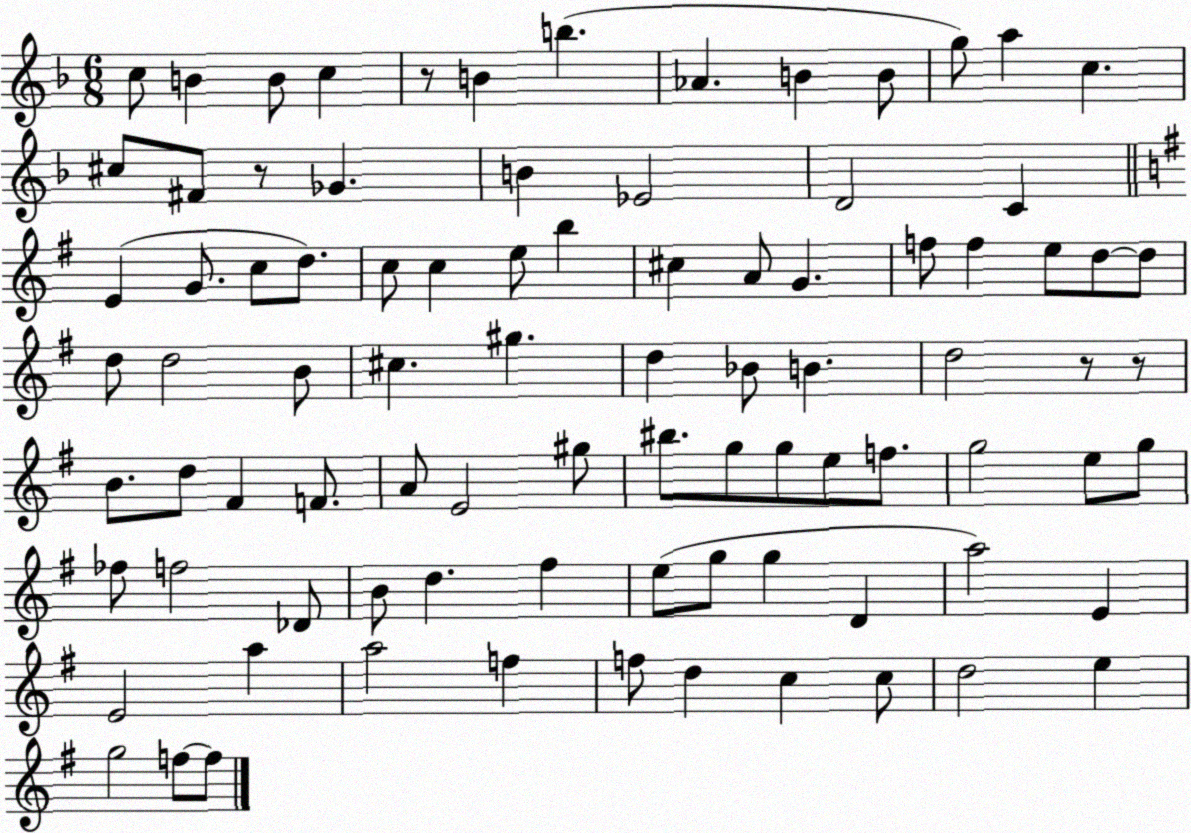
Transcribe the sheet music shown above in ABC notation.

X:1
T:
M:6/8
L:1/8
K:F
c =B2 =B c2 | z =B2 (=b3 | _A3 =B2 =B | g) a2 c3 |
^c ^F z _G3 | =B2 _E4 | D4 C2 ||
K:G
(E2 G3/2 c d3/2) | c c2 e b2 | ^c2 A G3 | =f =f2 e d- d |
d d4 B | ^c3 ^g3 | d2 _B =B3 | d4 z z |
B3/2 d F2 =F3/2 | A E4 ^g | ^b3/2 g g e =f3/2 | g4 e g |
_f =f4 _D | B d3 f2 | (e g g2 D2 | a4) E2 |
E4 a2 | a4 =f2 | =f d2 c2 c | d4 e2 |
g4 =f- =f |]